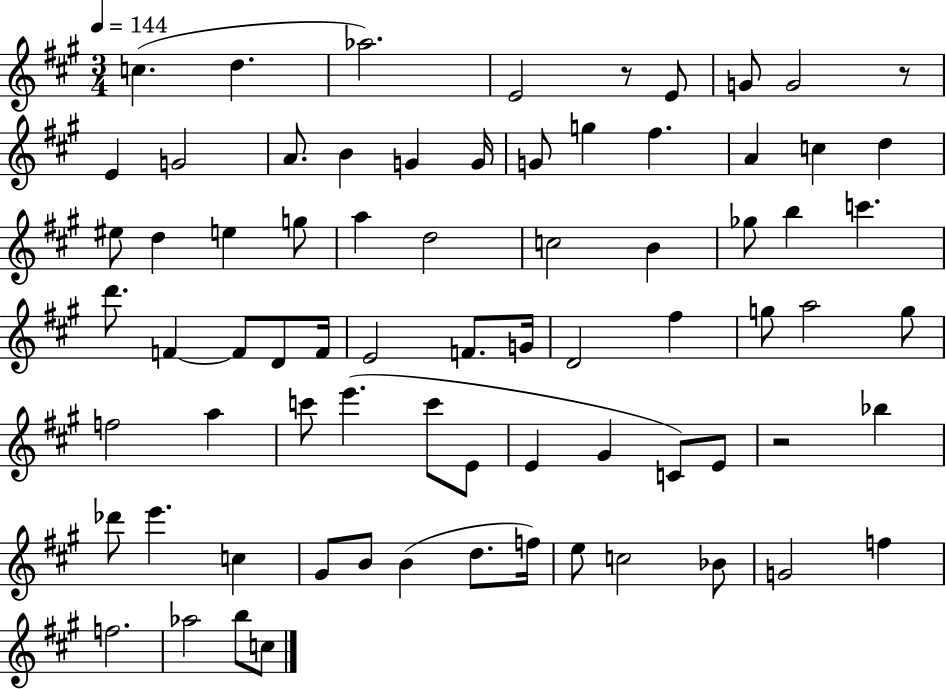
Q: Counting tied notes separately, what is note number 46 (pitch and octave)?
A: C6